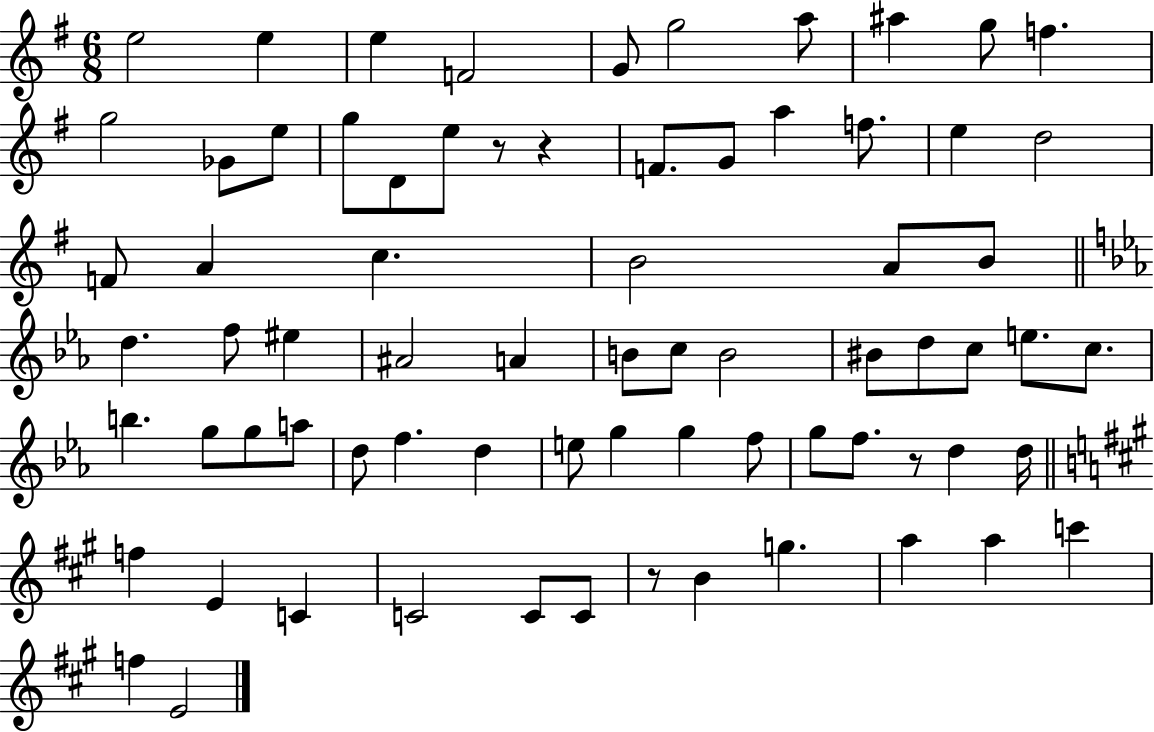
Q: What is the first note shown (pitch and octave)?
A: E5